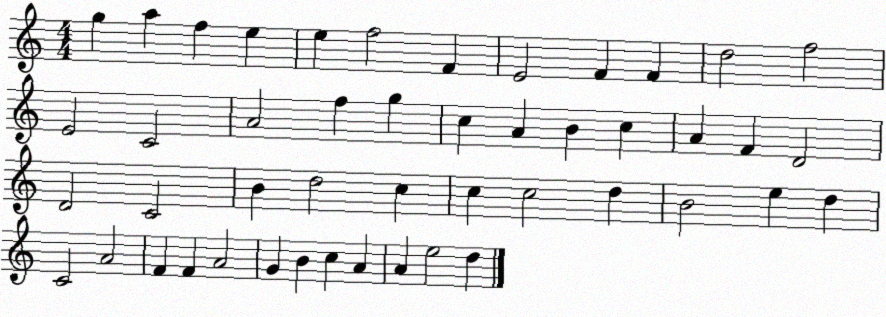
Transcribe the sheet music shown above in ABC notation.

X:1
T:
M:4/4
L:1/8
K:C
g2 a2 f2 e2 | e2 f4 F2 | E4 F2 F2 | d4 f4 |
E4 C4 | A4 f2 g2 | c2 A2 B2 c2 | A2 F2 D4 |
D4 C4 | B2 d4 c2 | c2 c4 d2 | B4 e2 d2 |
C4 A4 | F2 F2 A4 | G2 B2 c2 A2 | A2 e4 d2 |]